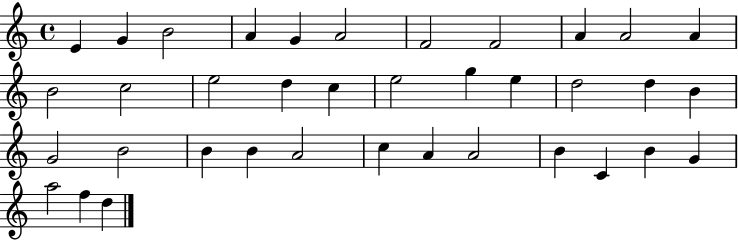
E4/q G4/q B4/h A4/q G4/q A4/h F4/h F4/h A4/q A4/h A4/q B4/h C5/h E5/h D5/q C5/q E5/h G5/q E5/q D5/h D5/q B4/q G4/h B4/h B4/q B4/q A4/h C5/q A4/q A4/h B4/q C4/q B4/q G4/q A5/h F5/q D5/q